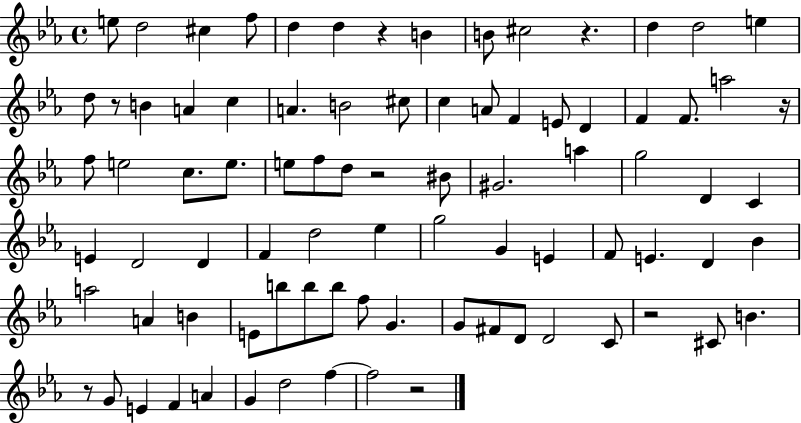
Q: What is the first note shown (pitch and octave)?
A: E5